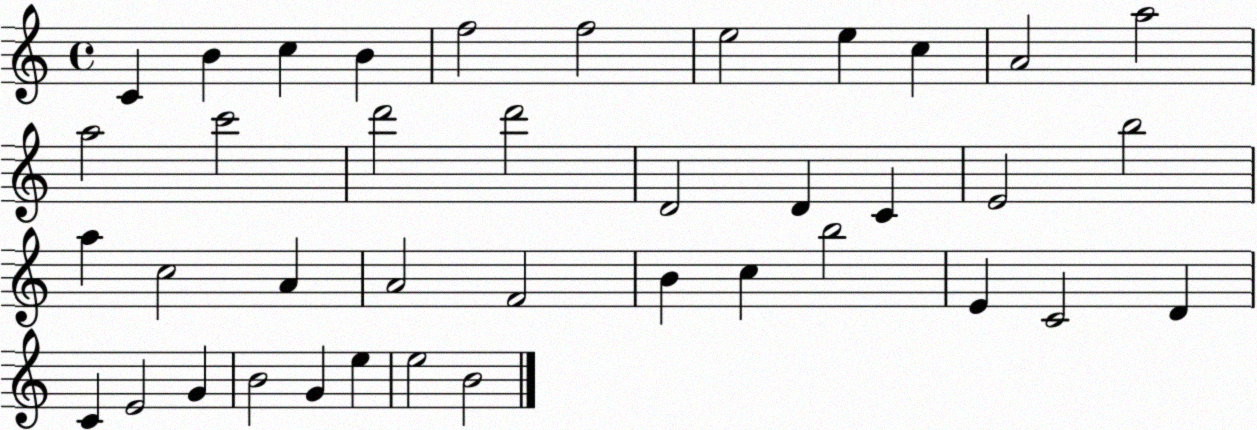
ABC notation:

X:1
T:
M:C
L:1/8
K:C
C2 B2 c2 B2 | f4 f4 | e4 e2 c2 | A4 a4 |
a4 c'4 | d'4 d'4 | D4 D2 C2 | E4 b4 |
a2 c4 A2 | A4 F4 | B2 c2 b4 | E2 C4 D2 |
C2 E4 G2 | B4 G2 e2 | e4 B4 |]